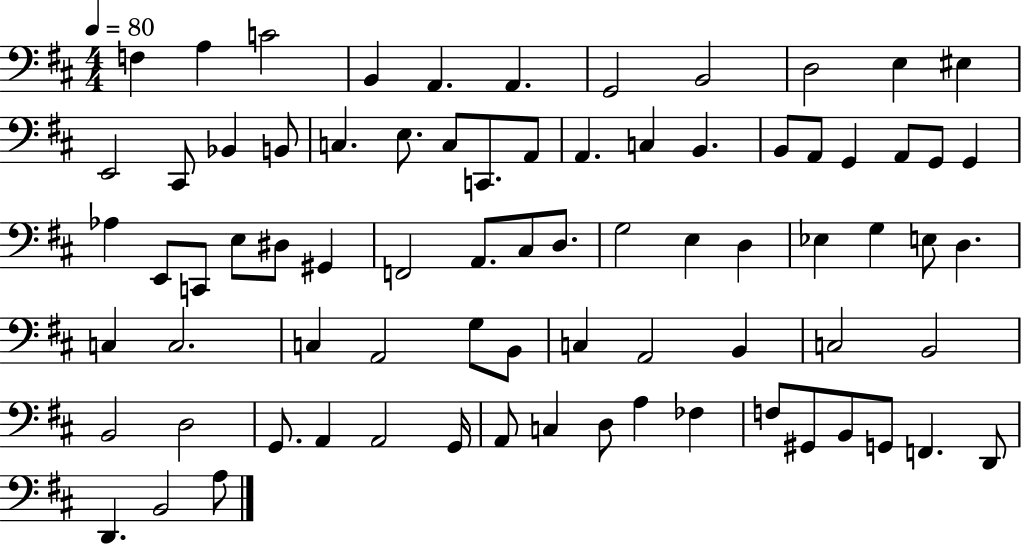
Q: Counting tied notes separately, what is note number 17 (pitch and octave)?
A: E3